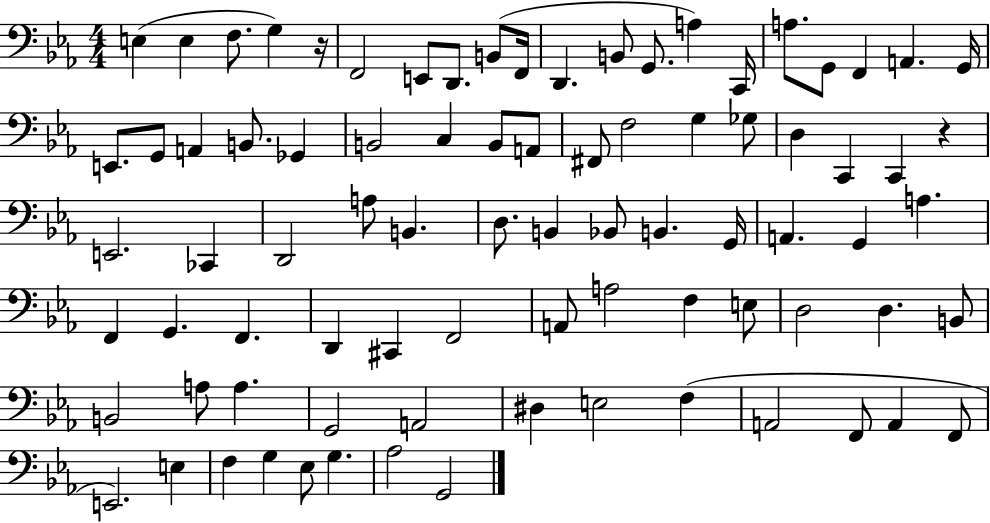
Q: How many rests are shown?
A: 2